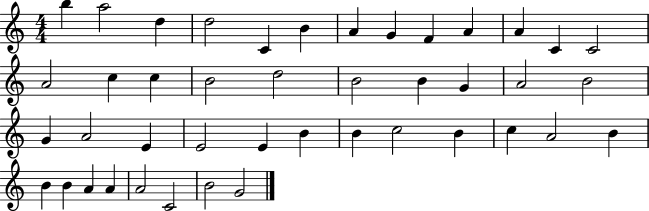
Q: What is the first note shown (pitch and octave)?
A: B5